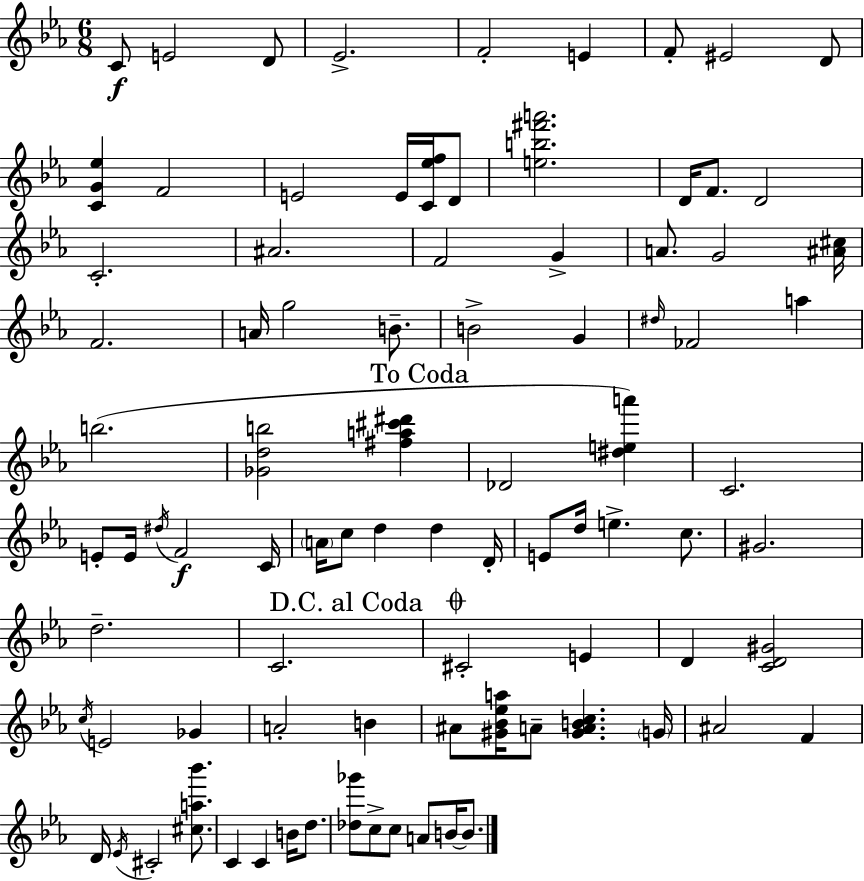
{
  \clef treble
  \numericTimeSignature
  \time 6/8
  \key ees \major
  c'8\f e'2 d'8 | ees'2.-> | f'2-. e'4 | f'8-. eis'2 d'8 | \break <c' g' ees''>4 f'2 | e'2 e'16 <c' ees'' f''>16 d'8 | <e'' b'' fis''' a'''>2. | d'16 f'8. d'2 | \break c'2.-. | ais'2. | f'2 g'4-> | a'8. g'2 <ais' cis''>16 | \break f'2. | a'16 g''2 b'8.-- | b'2-> g'4 | \grace { dis''16 } fes'2 a''4 | \break b''2.( | <ges' d'' b''>2 <fis'' a'' cis''' dis'''>4 | \once \override Score.RehearsalMark.break-visibility = #begin-of-line-invisible \once \override Score.RehearsalMark.self-alignment-X = #RIGHT \mark "To Coda" des'2 <dis'' e'' a'''>4) | c'2. | \break e'8-. e'16 \acciaccatura { dis''16 } f'2\f c'16 | \parenthesize a'16 c''8 d''4 d''4 d'16-. | e'8 d''16 e''4.-> c''8. | gis'2. | \break d''2.-- | c'2. | \once \override Score.RehearsalMark.break-visibility = #begin-of-line-invisible \once \override Score.RehearsalMark.self-alignment-X = #RIGHT \mark "D.C. al Coda" <>^\markup { \musicglyph "scripts.coda" } cis'2-. e'4 | d'4 <c' d' gis'>2 | \break \acciaccatura { c''16 } e'2 ges'4 | a'2-. b'4 | ais'8 <gis' bes' ees'' a''>16 a'8-- <gis' a' b' c''>4. \parenthesize g'16 | ais'2 f'4 | \break d'16 \acciaccatura { ees'16 } cis'2-. <cis'' a'' bes'''>8. | c'4 c'4 b'16 d''8. | <des'' ges'''>8 c''8-> c''8 a'8 b'16~ b'8. | \bar "|."
}